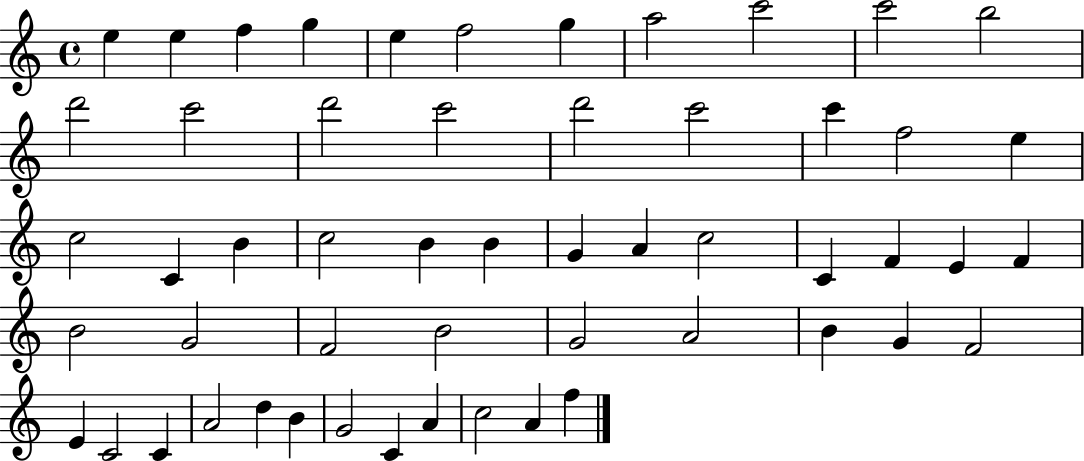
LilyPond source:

{
  \clef treble
  \time 4/4
  \defaultTimeSignature
  \key c \major
  e''4 e''4 f''4 g''4 | e''4 f''2 g''4 | a''2 c'''2 | c'''2 b''2 | \break d'''2 c'''2 | d'''2 c'''2 | d'''2 c'''2 | c'''4 f''2 e''4 | \break c''2 c'4 b'4 | c''2 b'4 b'4 | g'4 a'4 c''2 | c'4 f'4 e'4 f'4 | \break b'2 g'2 | f'2 b'2 | g'2 a'2 | b'4 g'4 f'2 | \break e'4 c'2 c'4 | a'2 d''4 b'4 | g'2 c'4 a'4 | c''2 a'4 f''4 | \break \bar "|."
}